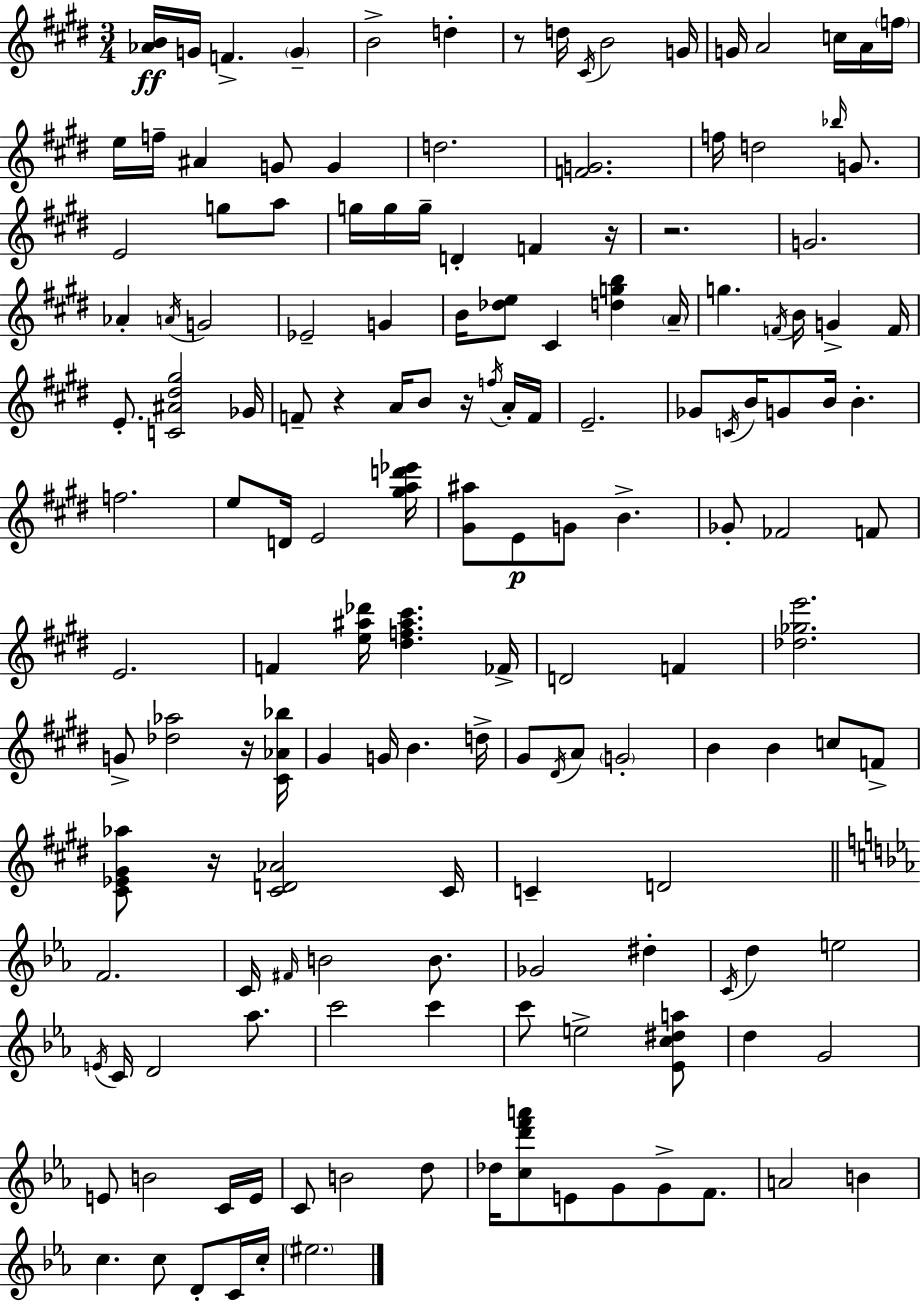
{
  \clef treble
  \numericTimeSignature
  \time 3/4
  \key e \major
  <aes' b'>16\ff g'16 f'4.-> \parenthesize g'4-- | b'2-> d''4-. | r8 d''16 \acciaccatura { cis'16 } b'2 g'16 | g'16 a'2 c''16 a'16 \parenthesize f''16 | \break e''16 f''16-- ais'4 g'8 g'4 | d''2. | <f' g'>2. | f''16 d''2 \grace { bes''16 } g'8. | \break e'2 g''8 a''8 | g''16 g''16 g''16-- d'4-. f'4 r16 | r2. | g'2. | \break aes'4-. \acciaccatura { a'16 } g'2 | ees'2-- g'4 | b'16 <des'' e''>8 cis'4 <d'' g'' b''>4 \parenthesize a'16-- | g''4. \acciaccatura { f'16 } b'16 g'4-> f'16 | \break e'8.-. <c' ais' dis'' gis''>2 ges'16 | f'8-- r4 a'16 b'8 r16 \acciaccatura { f''16 } a'16-. f'16 | e'2.-- | ges'8 \acciaccatura { c'16 } b'16 g'8 b'16 b'4.-. | \break f''2. | e''8 d'16 e'2 <gis'' a'' d''' ees'''>16 | <gis' ais''>8 e'8\p g'8 b'4.-> | ges'8-. fes'2 f'8 | \break e'2. | f'4 <e'' ais'' des'''>16 <dis'' f'' ais'' cis'''>4. fes'16-> | d'2 f'4 | <des'' ges'' e'''>2. | \break g'8-> <des'' aes''>2 r16 <cis' aes' bes''>16 | gis'4 g'16 b'4. d''16-> | gis'8 \acciaccatura { dis'16 } a'8 \parenthesize g'2-. | b'4 b'4 c''8 f'8-> | \break <cis' ees' gis' aes''>8 r16 <cis' d' aes'>2 cis'16 | c'4-- d'2 | \bar "||" \break \key ees \major f'2. | c'16 \grace { fis'16 } b'2 b'8. | ges'2 dis''4-. | \acciaccatura { c'16 } d''4 e''2 | \break \acciaccatura { e'16 } c'16 d'2 aes''8. | c'''2 c'''4 | c'''8 e''2-> <ees' c'' dis'' a''>8 | d''4 g'2 | \break e'8 b'2 c'16 e'16 | c'8 b'2 d''8 | des''16 <c'' d''' f''' a'''>8 e'8 g'8 g'8-> f'8. | a'2 b'4 | \break c''4. c''8 d'8-. c'16 c''16-. | \parenthesize eis''2. | \bar "|."
}